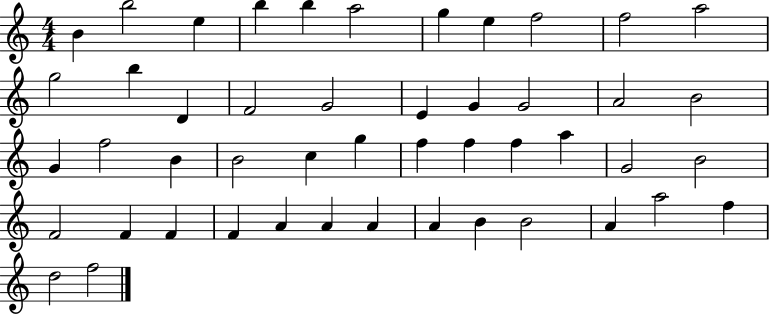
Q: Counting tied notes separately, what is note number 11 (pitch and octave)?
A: A5